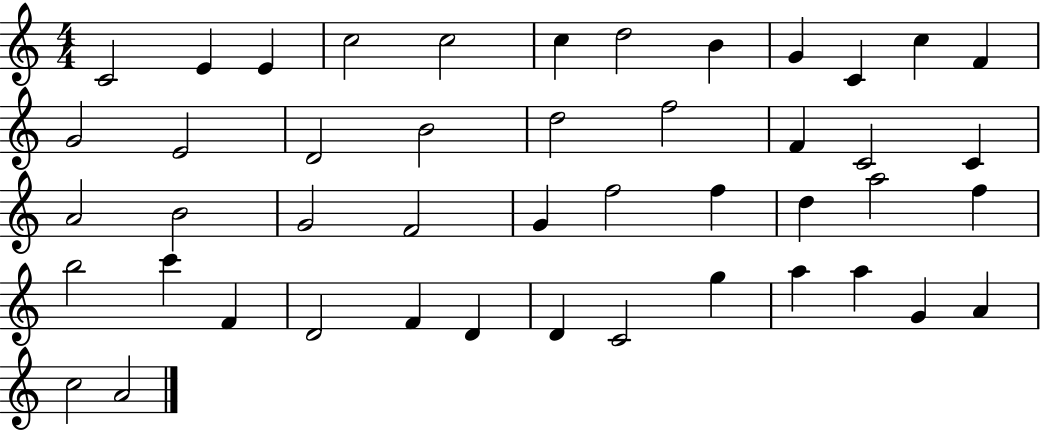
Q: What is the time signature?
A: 4/4